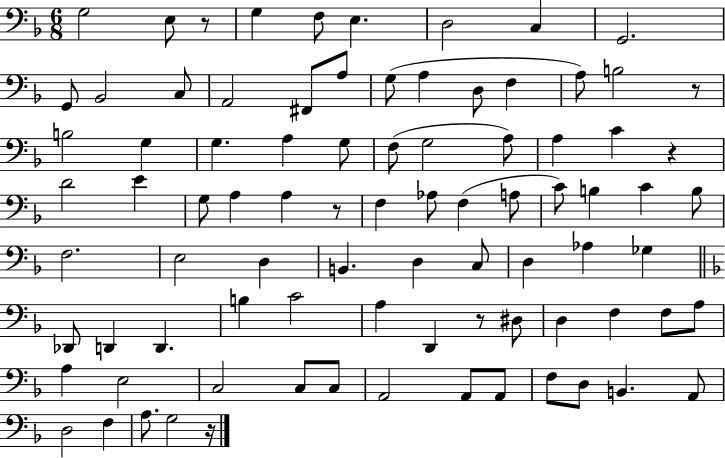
G3/h E3/e R/e G3/q F3/e E3/q. D3/h C3/q G2/h. G2/e Bb2/h C3/e A2/h F#2/e A3/e G3/e A3/q D3/e F3/q A3/e B3/h R/e B3/h G3/q G3/q. A3/q G3/e F3/e G3/h A3/e A3/q C4/q R/q D4/h E4/q G3/e A3/q A3/q R/e F3/q Ab3/e F3/q A3/e C4/e B3/q C4/q B3/e F3/h. E3/h D3/q B2/q. D3/q C3/e D3/q Ab3/q Gb3/q Db2/e D2/q D2/q. B3/q C4/h A3/q D2/q R/e D#3/e D3/q F3/q F3/e A3/e A3/q E3/h C3/h C3/e C3/e A2/h A2/e A2/e F3/e D3/e B2/q. A2/e D3/h F3/q A3/e. G3/h R/s